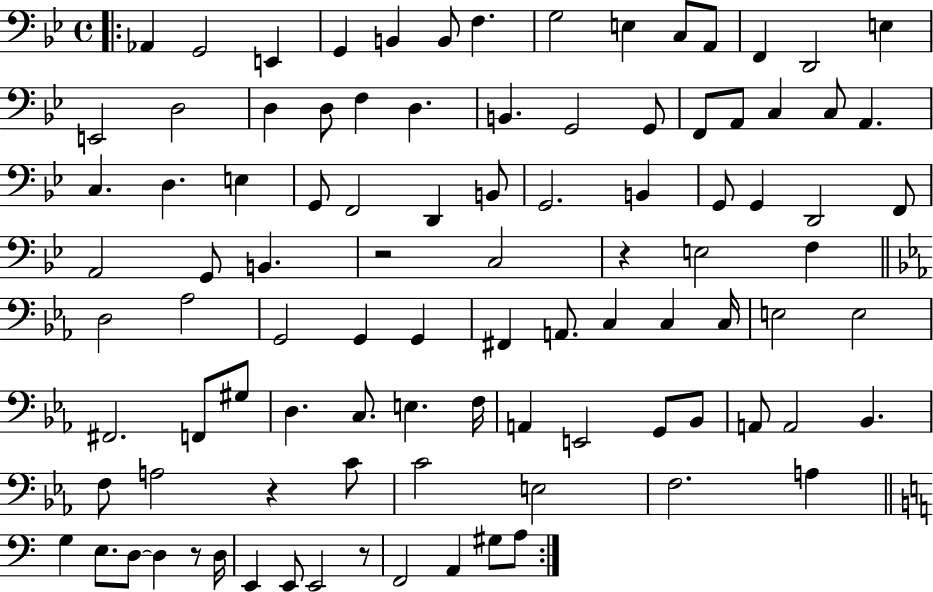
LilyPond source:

{
  \clef bass
  \time 4/4
  \defaultTimeSignature
  \key bes \major
  \repeat volta 2 { \bar ".|:" aes,4 g,2 e,4 | g,4 b,4 b,8 f4. | g2 e4 c8 a,8 | f,4 d,2 e4 | \break e,2 d2 | d4 d8 f4 d4. | b,4. g,2 g,8 | f,8 a,8 c4 c8 a,4. | \break c4. d4. e4 | g,8 f,2 d,4 b,8 | g,2. b,4 | g,8 g,4 d,2 f,8 | \break a,2 g,8 b,4. | r2 c2 | r4 e2 f4 | \bar "||" \break \key c \minor d2 aes2 | g,2 g,4 g,4 | fis,4 a,8. c4 c4 c16 | e2 e2 | \break fis,2. f,8 gis8 | d4. c8. e4. f16 | a,4 e,2 g,8 bes,8 | a,8 a,2 bes,4. | \break f8 a2 r4 c'8 | c'2 e2 | f2. a4 | \bar "||" \break \key a \minor g4 e8. d8~ d4 r8 d16 | e,4 e,8 e,2 r8 | f,2 a,4 gis8 a8 | }
}